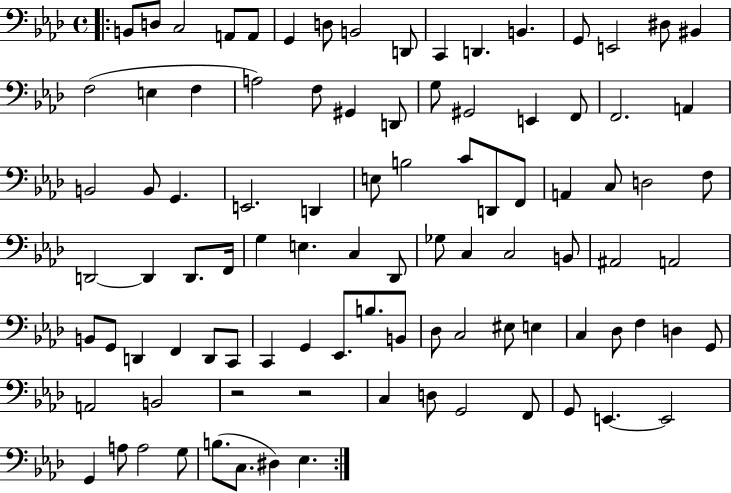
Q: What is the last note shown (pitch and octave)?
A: Eb3